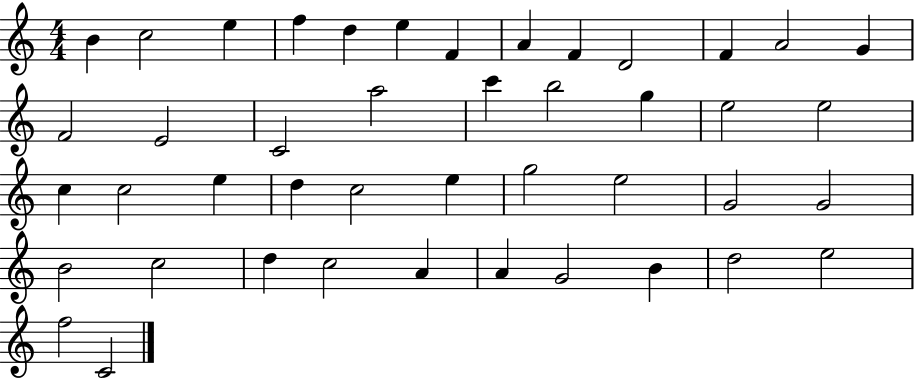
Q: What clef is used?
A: treble